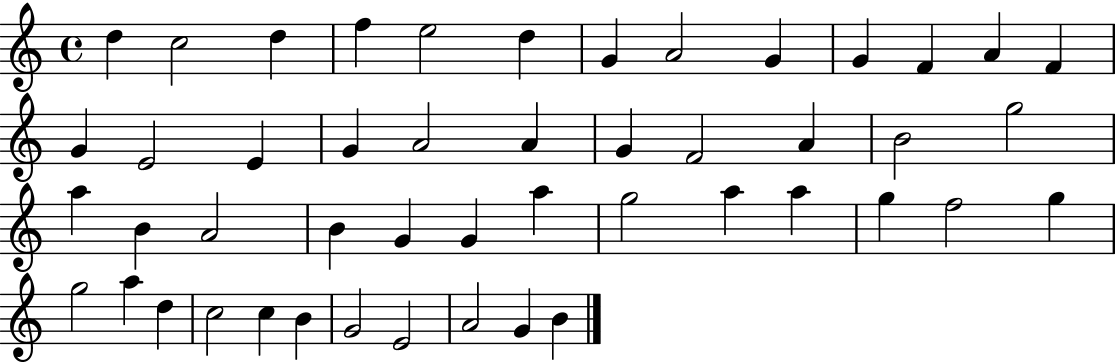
{
  \clef treble
  \time 4/4
  \defaultTimeSignature
  \key c \major
  d''4 c''2 d''4 | f''4 e''2 d''4 | g'4 a'2 g'4 | g'4 f'4 a'4 f'4 | \break g'4 e'2 e'4 | g'4 a'2 a'4 | g'4 f'2 a'4 | b'2 g''2 | \break a''4 b'4 a'2 | b'4 g'4 g'4 a''4 | g''2 a''4 a''4 | g''4 f''2 g''4 | \break g''2 a''4 d''4 | c''2 c''4 b'4 | g'2 e'2 | a'2 g'4 b'4 | \break \bar "|."
}